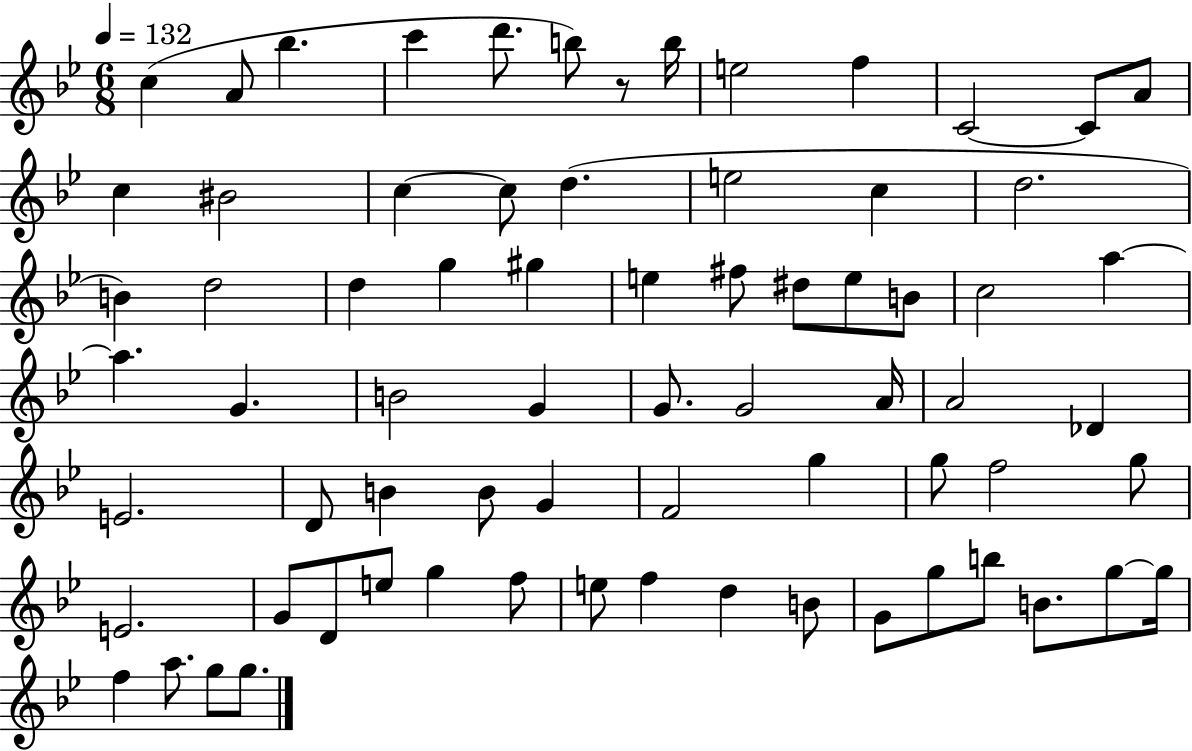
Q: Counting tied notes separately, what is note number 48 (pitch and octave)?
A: G5